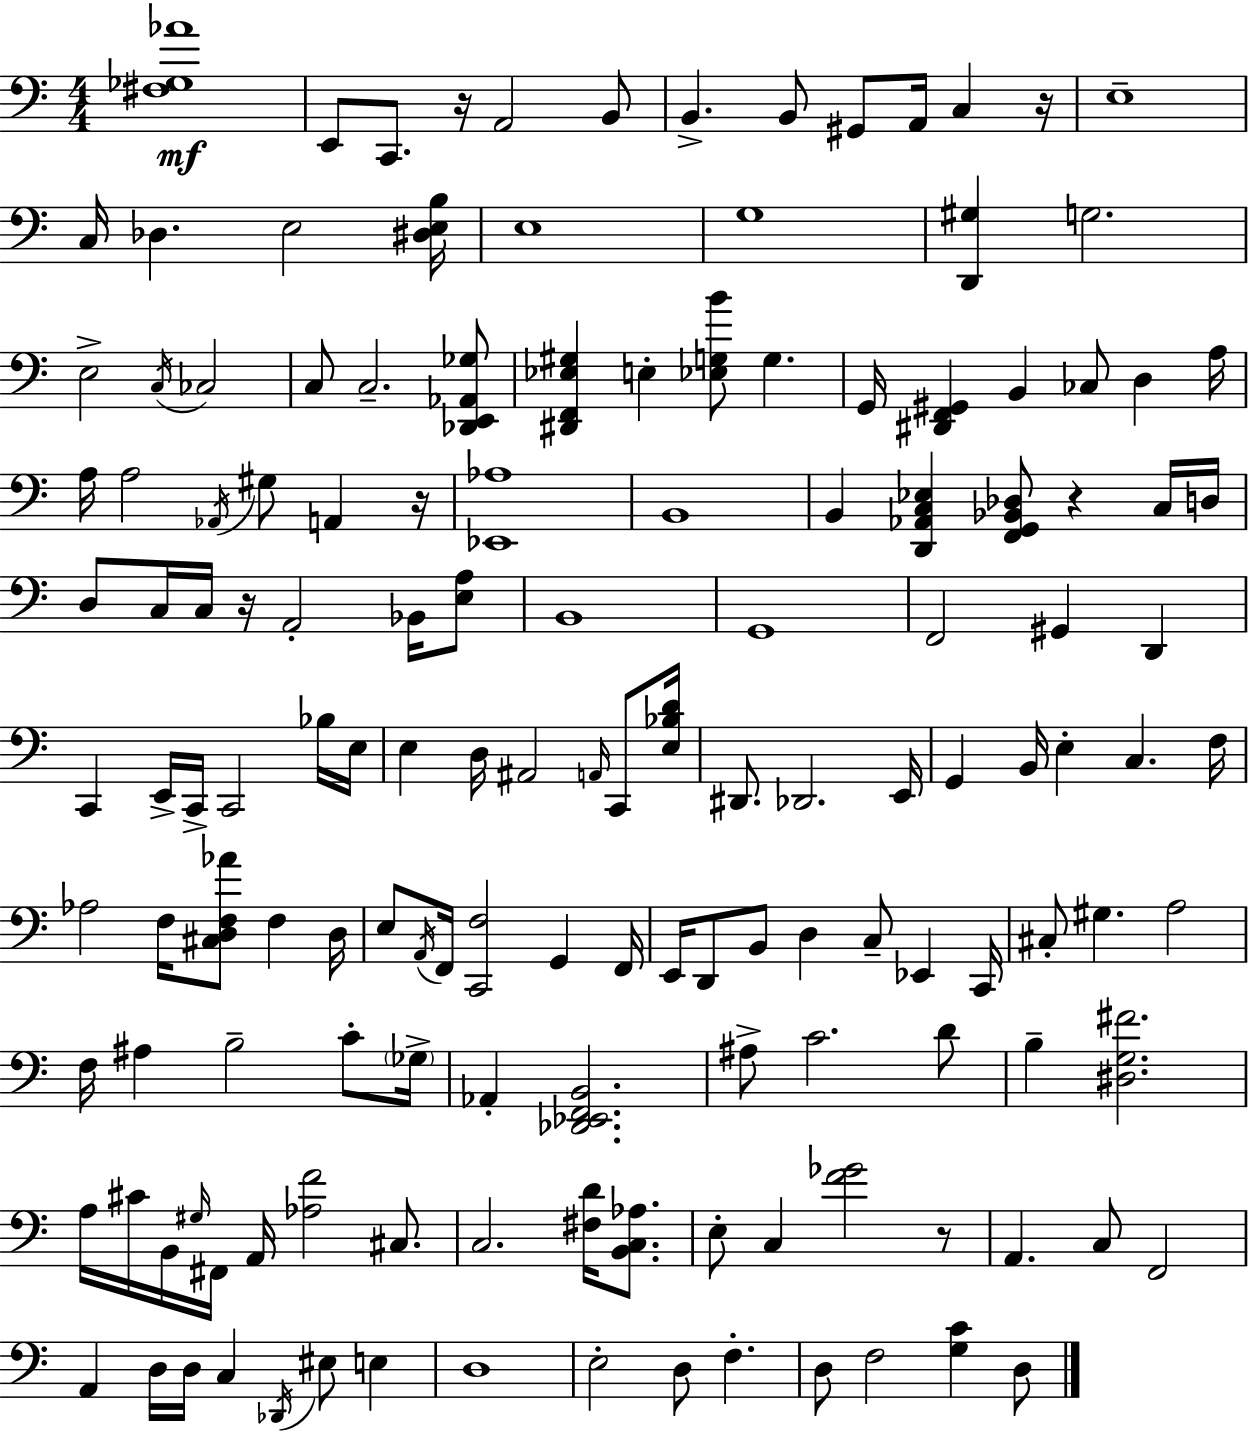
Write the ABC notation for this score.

X:1
T:
M:4/4
L:1/8
K:C clef=bass
!mf![^F,_G,_A]8 | E,, C,,3/2 z/2 A,,4 B,, | !accent!B,,3 B,, ^G,, A,,/2 C,2 z/2 | !tenuto!E,8 |
C,/2 _D,3 E,4 [^D,E,B,]/2 | E,8 | G,8 | [D,,^G,]2 =G,6 |
!accent!E,4 {/C,/2} _C,4 | C, !tenuto!C,6 [_D,,E,,_A,,_G,] | [^D,,F,,_E,^G,]2 .=E,2 [_E,=G,B] =G,3 | G,,/2 [^D,,F,,^G,,]2 B,,2 _C, =D,2 A,/2 |
A,/2 A,4 {/_A,,/2} ^G, =A,,2 z/2 | [_E,,_A,]8 | B,,8 | B,,2 [D,,_A,,C,_E,]2 [F,,G,,_B,,_D,] z2 C,/2 =D,/2 |
D, C,/2 C,/2 z/2 .A,,4 _B,,/2 [E,A,] | B,,8 | G,,8 | F,,4 ^G,,2 D,,2 |
C,,2 !accent!E,,/2 !accent!C,,/2 C,,4 _B,/2 E,/2 | E,2 D,/2 ^A,,4 {=A,,/2} C,, [E,_B,D]/2 | ^D,,3/2 _D,,6 E,,/2 | G,,2 B,,/2 .E,2 C,3 F,/2 |
_A,4 F,/2 [^C,D,F,_A] F,2 D,/2 | E, {/A,,/2} F,,/2 [C,,F,]4 G,,2 F,,/2 | E,,/2 D,, B,, D,2 !tenuto!C, _E,,2 C,,/2 | .^C, ^G,3 A,4 |
F,/2 ^A,2 !tenuto!B,4 .C !accent!_G,/2 | ._A,,2 [_D,,_E,,F,,B,,]6 | !accent!^A, C6 D | !tenuto!B,2 [^D,G,^F]6 |
A,/2 ^C/2 B,,/2 {^G,/2} ^F,,/2 A,,/2 [_A,=F]4 ^C,3/2 | C,6 [^F,D]/2 [B,,C,_A,]3/2 | .E, C,2 [F_G]4 z | A,,3 C, F,,4 |
A,,2 D,/2 D,/2 C,2 {/_D,,/2} ^E, =E,2 | D,8 | .E,4 D, .F,3 | D, F,4 [G,C]2 D, |]